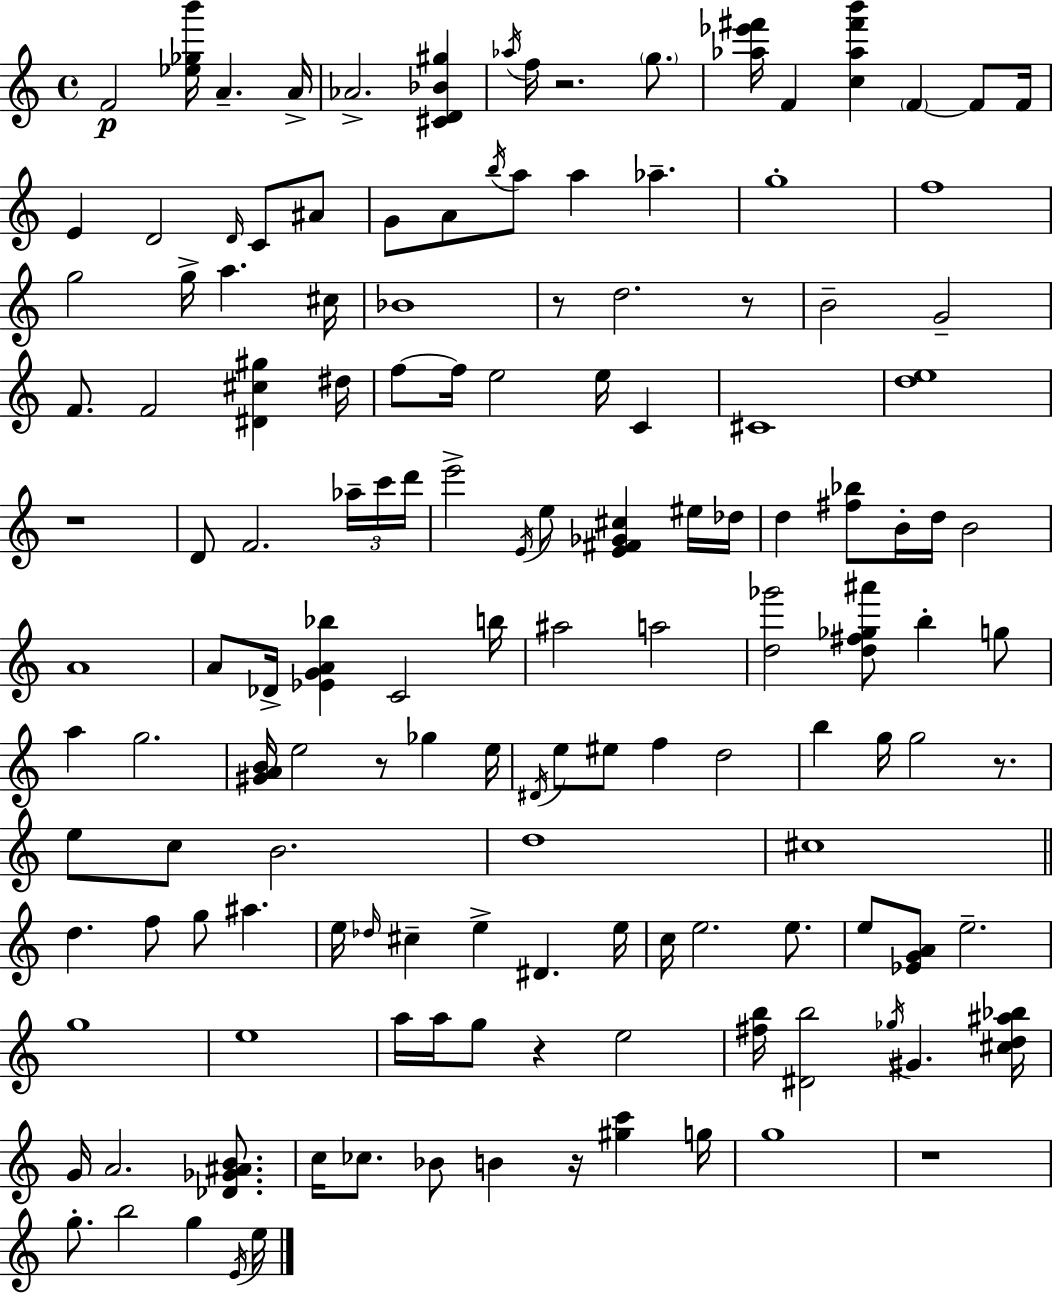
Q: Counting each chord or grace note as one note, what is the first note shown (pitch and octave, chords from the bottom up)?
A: F4